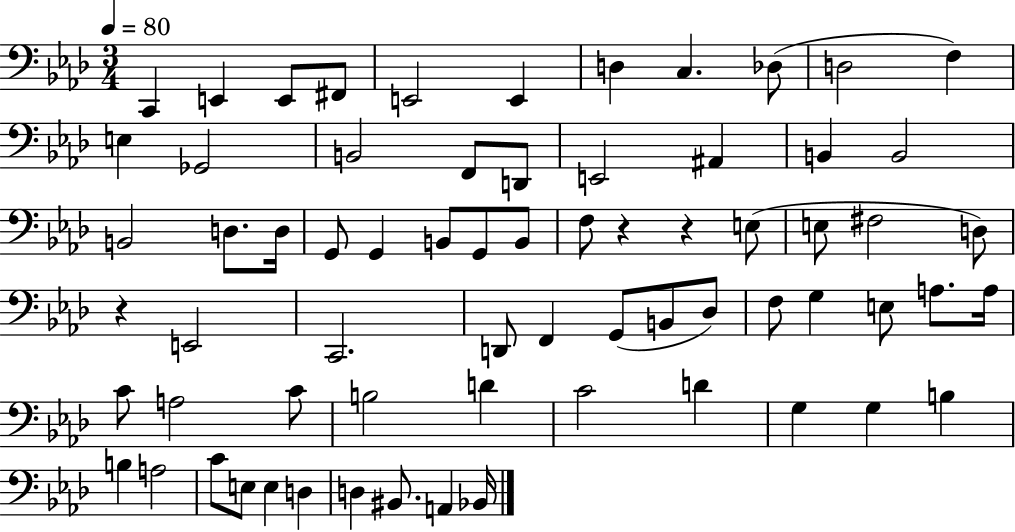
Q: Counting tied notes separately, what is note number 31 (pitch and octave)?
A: E3